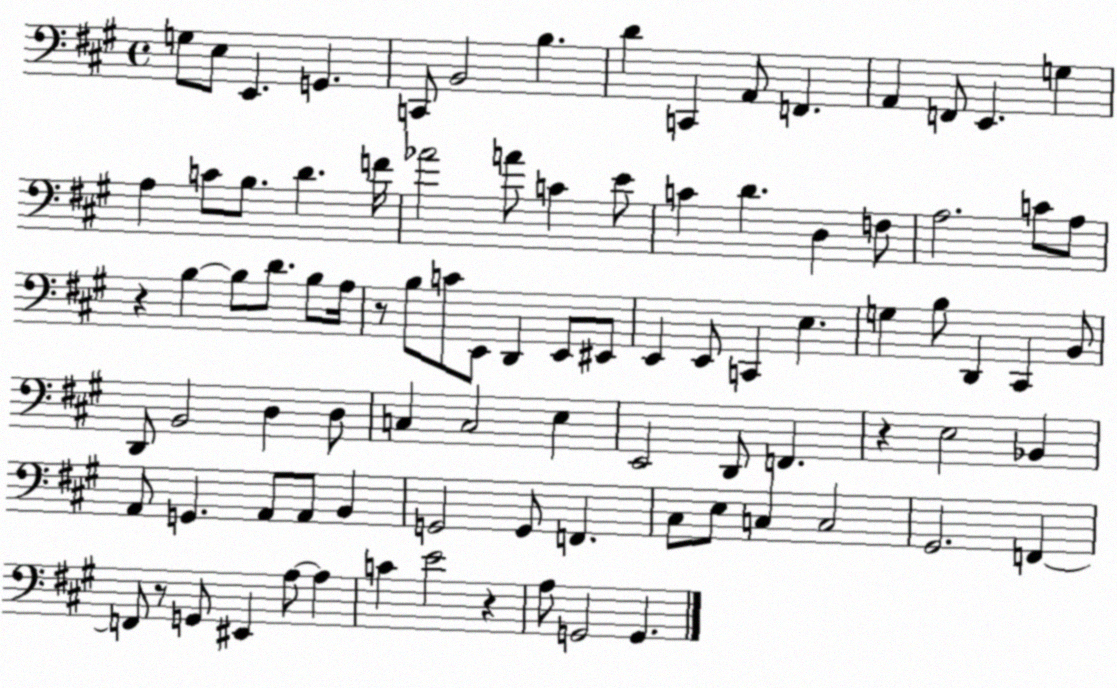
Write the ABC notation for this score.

X:1
T:
M:C
L:1/8
K:A clef=bass
=G, E, E,,3 =G,,3 | =C,, B,,4 B,3 | D2 =C,,2 A,, =F,,3 | A,,2 =F,, E,,3 =G,2 |
A,2 =C B,3/2 D3 =F/2 | _A4 =A =C2 E | =C2 D3 D,2 =F, | A,6 =C A, |
z2 B,2- B, D3/2 B, A,/2 | z B, =C E,, D,,2 E,, ^E,, | E,,2 E,, =C,,2 E,3 | =G,2 B, D,,2 C,,2 B,, |
D,, B,,4 D,2 D, | =C,2 =C,4 E,2 | E,,4 D,, =F,,3 | z2 E,4 _B,,2 |
A,, =G,,3 A,, A,, B,,2 | =G,,4 =G,, =F,,3 | C, E, =C,2 =C,4 | G,,6 =F,,2- |
=F,, z =G,, ^E,,2 A,- A,2 | =C2 E4 z2 | A, =G,,4 =G,,3 |]